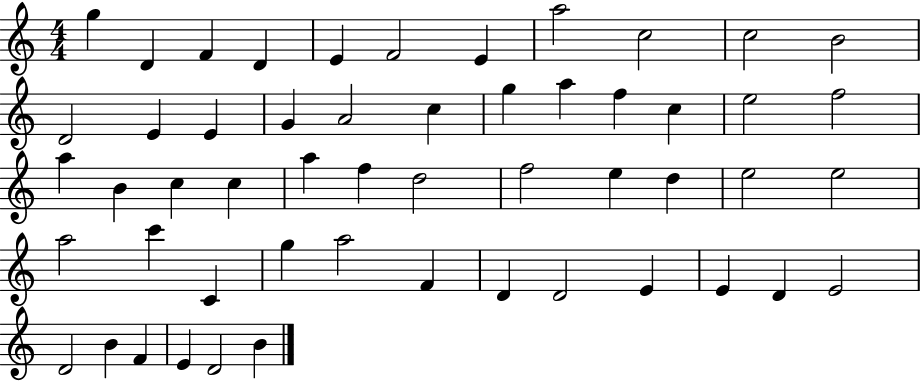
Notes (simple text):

G5/q D4/q F4/q D4/q E4/q F4/h E4/q A5/h C5/h C5/h B4/h D4/h E4/q E4/q G4/q A4/h C5/q G5/q A5/q F5/q C5/q E5/h F5/h A5/q B4/q C5/q C5/q A5/q F5/q D5/h F5/h E5/q D5/q E5/h E5/h A5/h C6/q C4/q G5/q A5/h F4/q D4/q D4/h E4/q E4/q D4/q E4/h D4/h B4/q F4/q E4/q D4/h B4/q